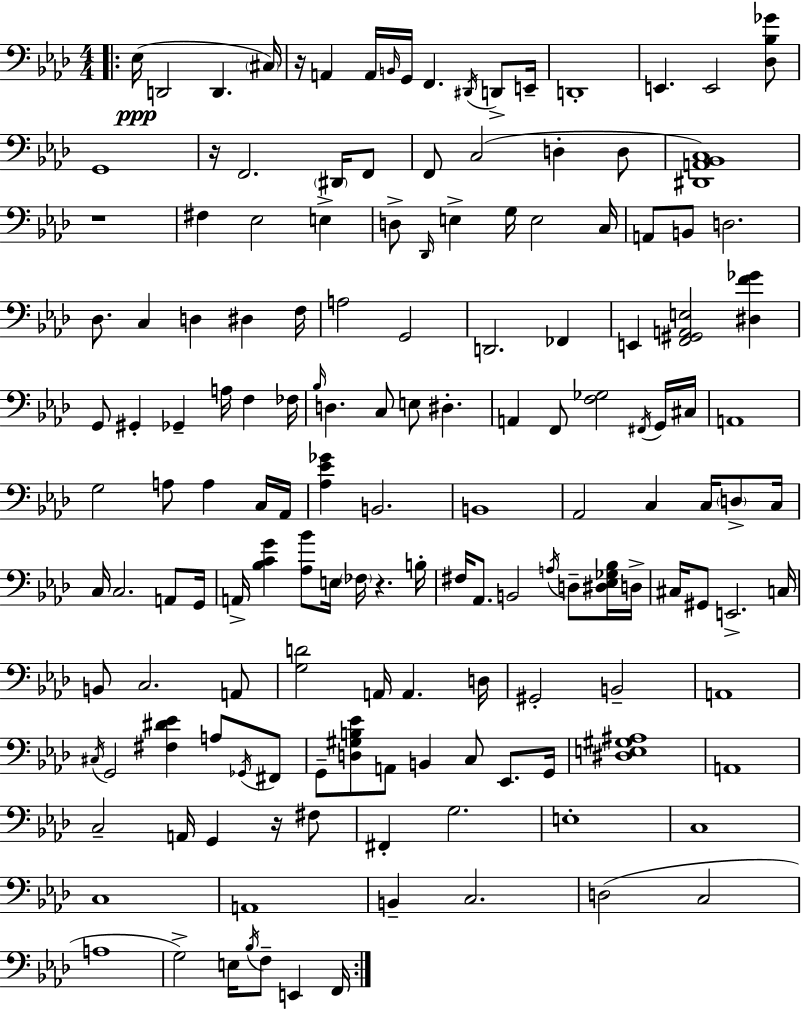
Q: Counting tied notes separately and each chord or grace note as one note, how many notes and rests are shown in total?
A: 152